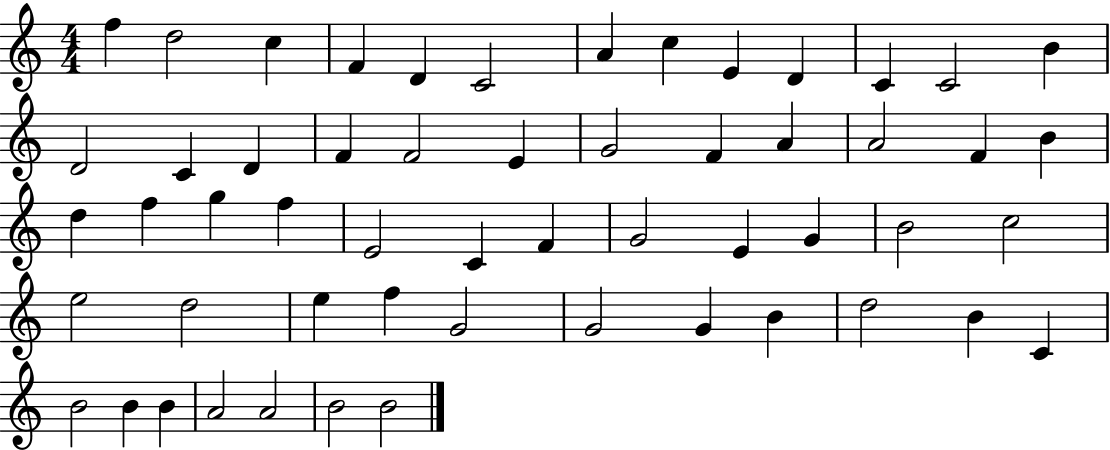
X:1
T:
M:4/4
L:1/8
K:C
f2 d4 c2 | F2 D2 C4 | A2 c2 E2 D2 | C2 C4 B2 |
D4 C2 D2 | F2 F4 E2 | G4 F2 A2 | A4 F2 B2 |
d2 f2 g2 f2 | E4 C2 F2 | G4 E2 G2 | B4 c4 |
e4 d4 | e2 f2 G4 | G4 G2 B2 | d4 B2 C2 |
B4 B2 B2 | A4 A4 | B4 B4 |]